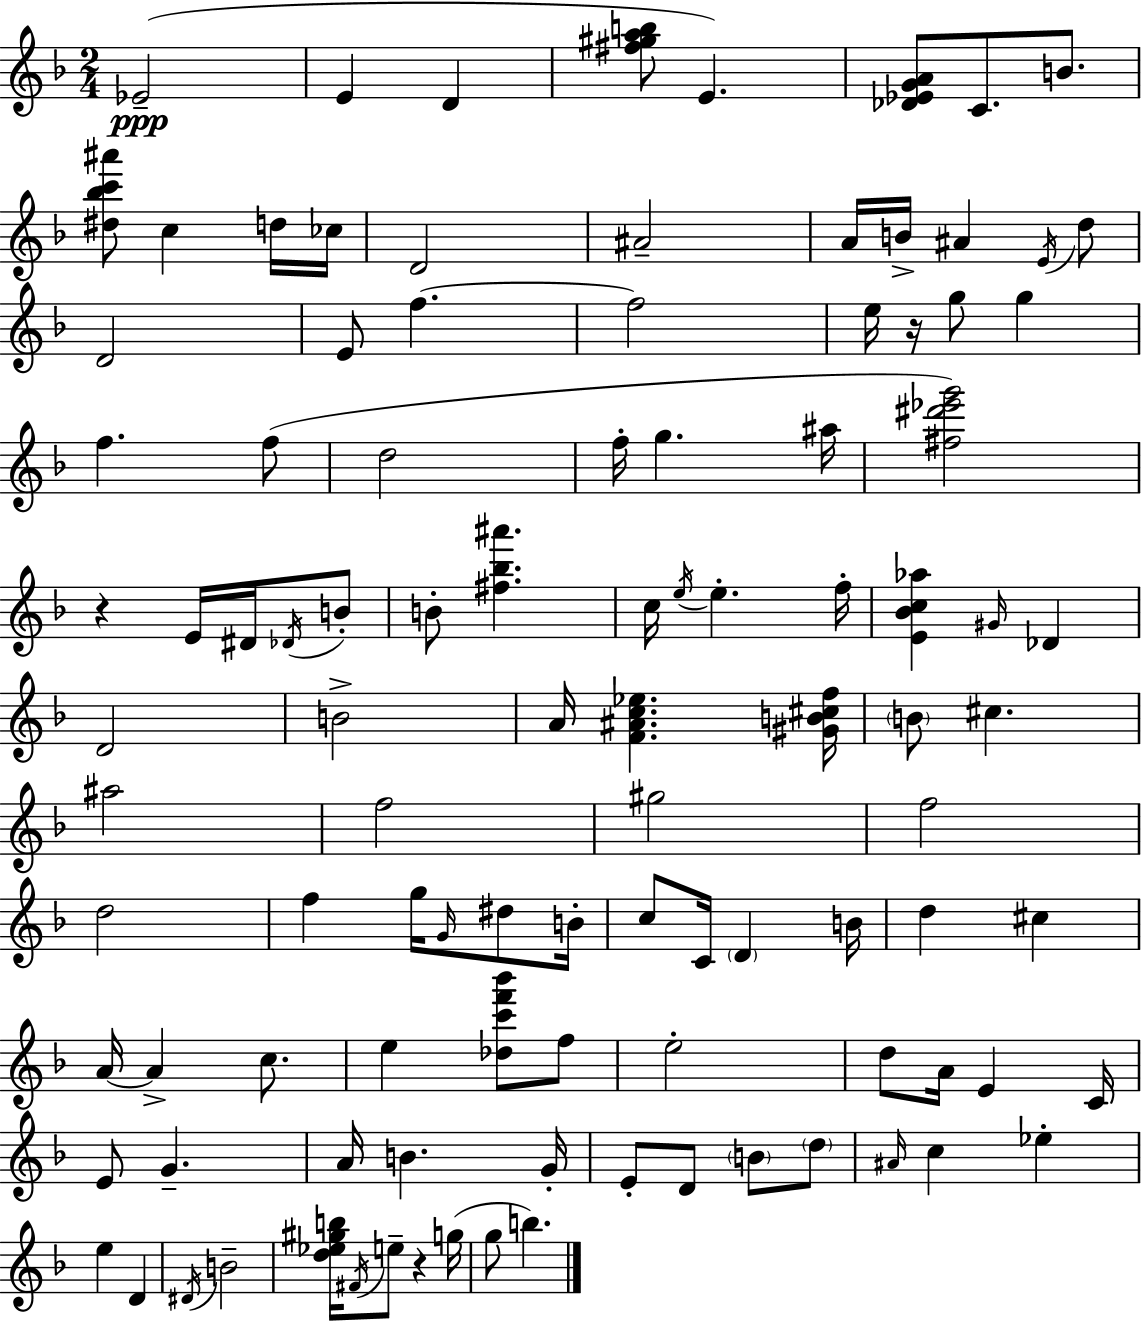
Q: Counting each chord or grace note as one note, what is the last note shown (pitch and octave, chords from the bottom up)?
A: B5